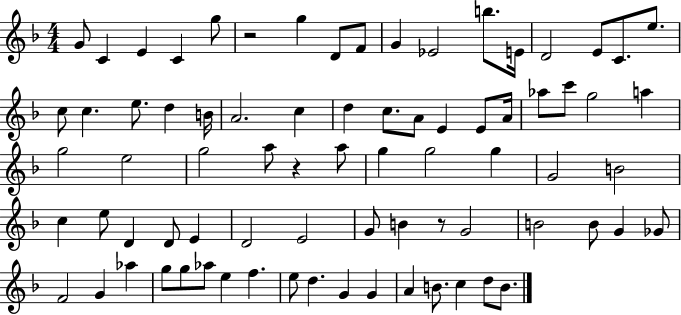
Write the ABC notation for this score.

X:1
T:
M:4/4
L:1/8
K:F
G C2 E2 C2 g | z4 g2 D F | G2 _E4 =b3/2 =E/2 | D4 E C3/2 e3/2 |
c c3 e3/2 d2 =B/2 | A6 c2 | d2 c3/2 A E2 E A/2 | _a c' g4 =a2 |
g4 e4 | g4 a z2 a | g2 g4 g2 | G4 =B4 |
c2 e D2 D E2 | D4 E4 | G =B2 z G4 | =B4 =B G2 _G |
F4 G2 _a2 | g g _a e2 f3 | e d3 G2 G2 | A2 =B3/2 c2 d =B3/2 |]